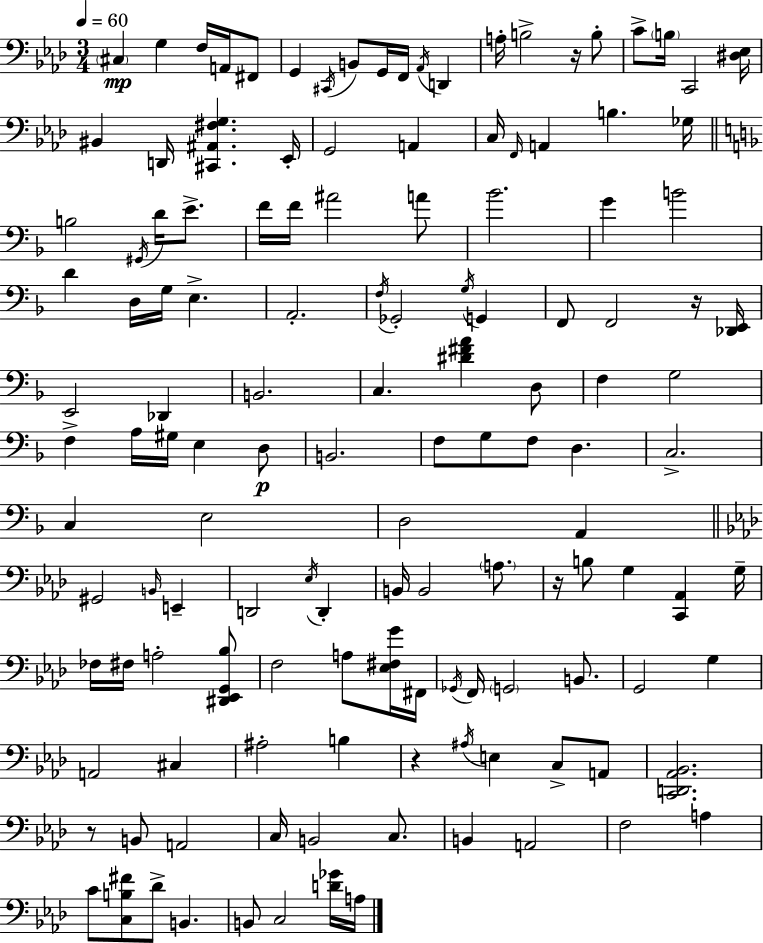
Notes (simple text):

C#3/q G3/q F3/s A2/s F#2/e G2/q {C#2/s} B2/e G2/s F2/s {Ab2/s} D2/q A3/s B3/h R/s B3/e C4/e B3/s C2/h [D#3,Eb3]/s B#2/q D2/s [C#2,A#2,F#3,G3]/q. Eb2/s G2/h A2/q C3/s {F2/s} A2/q B3/q. Gb3/s B3/h {G#2/s} D4/s E4/e. F4/s F4/s A#4/h A4/e Bb4/h. G4/q B4/h D4/q D3/s G3/s E3/q. A2/h. {F3/s} Gb2/h {G3/s} G2/q F2/e F2/h R/s [Db2,E2]/s E2/h Db2/q B2/h. C3/q. [D#4,F#4,A4]/q D3/e F3/q G3/h F3/q A3/s G#3/s E3/q D3/e B2/h. F3/e G3/e F3/e D3/q. C3/h. C3/q E3/h D3/h A2/q G#2/h {B2/s} E2/q D2/h {Eb3/s} D2/q B2/s B2/h A3/e. R/s B3/e G3/q [C2,Ab2]/q G3/s Fb3/s F#3/s A3/h [D#2,Eb2,G2,Bb3]/e F3/h A3/e [Eb3,F#3,G4]/s F#2/s {Gb2/s} F2/s G2/h B2/e. G2/h G3/q A2/h C#3/q A#3/h B3/q R/q {A#3/s} E3/q C3/e A2/e [C2,D2,Ab2,Bb2]/h. R/e B2/e A2/h C3/s B2/h C3/e. B2/q A2/h F3/h A3/q C4/e [C3,B3,F#4]/e Db4/e B2/q. B2/e C3/h [D4,Gb4]/s A3/s